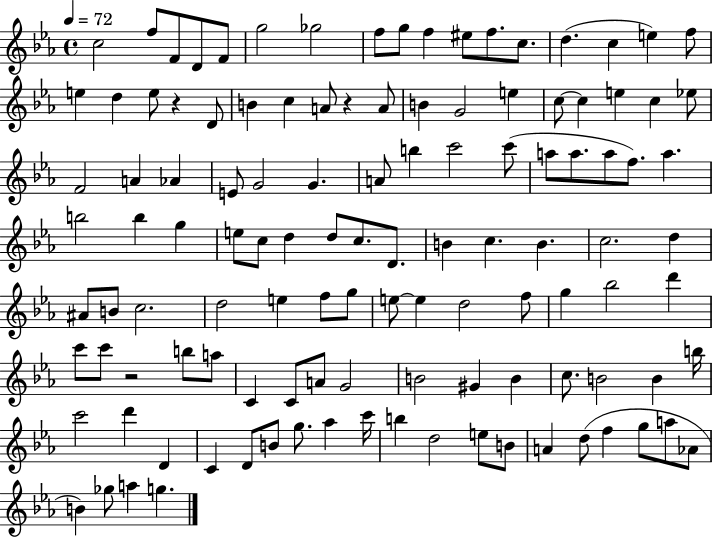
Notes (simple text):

C5/h F5/e F4/e D4/e F4/e G5/h Gb5/h F5/e G5/e F5/q E#5/e F5/e. C5/e. D5/q. C5/q E5/q F5/e E5/q D5/q E5/e R/q D4/e B4/q C5/q A4/e R/q A4/e B4/q G4/h E5/q C5/e C5/q E5/q C5/q Eb5/e F4/h A4/q Ab4/q E4/e G4/h G4/q. A4/e B5/q C6/h C6/e A5/e A5/e. A5/e F5/e. A5/q. B5/h B5/q G5/q E5/e C5/e D5/q D5/e C5/e. D4/e. B4/q C5/q. B4/q. C5/h. D5/q A#4/e B4/e C5/h. D5/h E5/q F5/e G5/e E5/e E5/q D5/h F5/e G5/q Bb5/h D6/q C6/e C6/e R/h B5/e A5/e C4/q C4/e A4/e G4/h B4/h G#4/q B4/q C5/e. B4/h B4/q B5/s C6/h D6/q D4/q C4/q D4/e B4/e G5/e. Ab5/q C6/s B5/q D5/h E5/e B4/e A4/q D5/e F5/q G5/e A5/e Ab4/e B4/q Gb5/e A5/q G5/q.